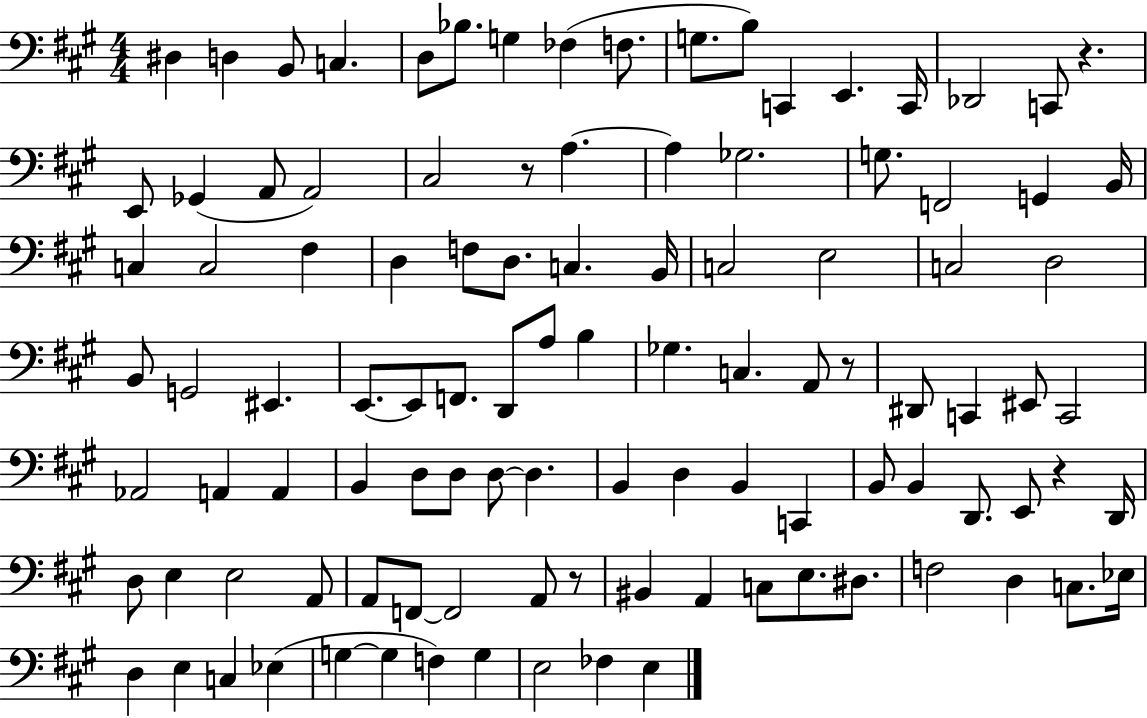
X:1
T:
M:4/4
L:1/8
K:A clef=bass
^D,2 =D,2 B,, =C,3 | D, _B,3/2 =G,2 (_F,2 =F,3/2 | =G,3/2 B,) =C,,2 E,,3 =C,,/2 | _D,,4 =C,, z3 |
E,, (_G,,2 A,, A,,4) | C,4 z A,3- | A,2 _G,6 | =G,3/2 =F,,4 =G,,2 B,,/2 |
=C,2 =C,4 F,2 | D,2 =F, D,3/2 =C,3 B,,/2 | =C,4 E,4 | =C,4 D,4 |
B,, =G,,4 ^E,,3 | E,,3/2- E,, =F,,3/2 D,, A, B,2 | _G,3 =C,3 A,, z | ^D,, =C,,2 ^E,, =C,,4 |
_A,,4 =A,,2 =A,,2 | B,,2 D, D, D,- D,3 | B,,2 D,2 B,,2 =C,,2 | B,, B,,2 D,,3/2 E,, z2 D,,/2 |
D, E,2 E,4 A,, | A,, =F,,- =F,,4 A,, z | ^B,,2 A,,2 =C, E,3/2 ^D,3/2 | =F,4 D,2 =C,3/2 _E,/2 |
D,2 E,2 =C,2 (_E,2 | =G,2- =G,2 =F,2) =G,2 | E,4 _F,2 E,2 |]